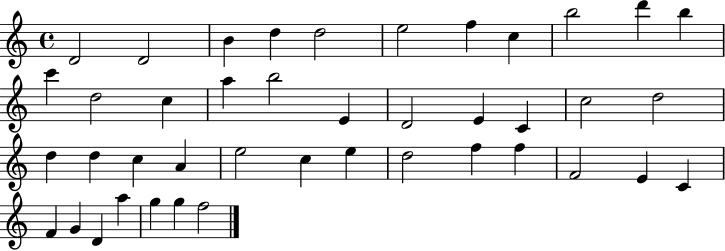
D4/h D4/h B4/q D5/q D5/h E5/h F5/q C5/q B5/h D6/q B5/q C6/q D5/h C5/q A5/q B5/h E4/q D4/h E4/q C4/q C5/h D5/h D5/q D5/q C5/q A4/q E5/h C5/q E5/q D5/h F5/q F5/q F4/h E4/q C4/q F4/q G4/q D4/q A5/q G5/q G5/q F5/h